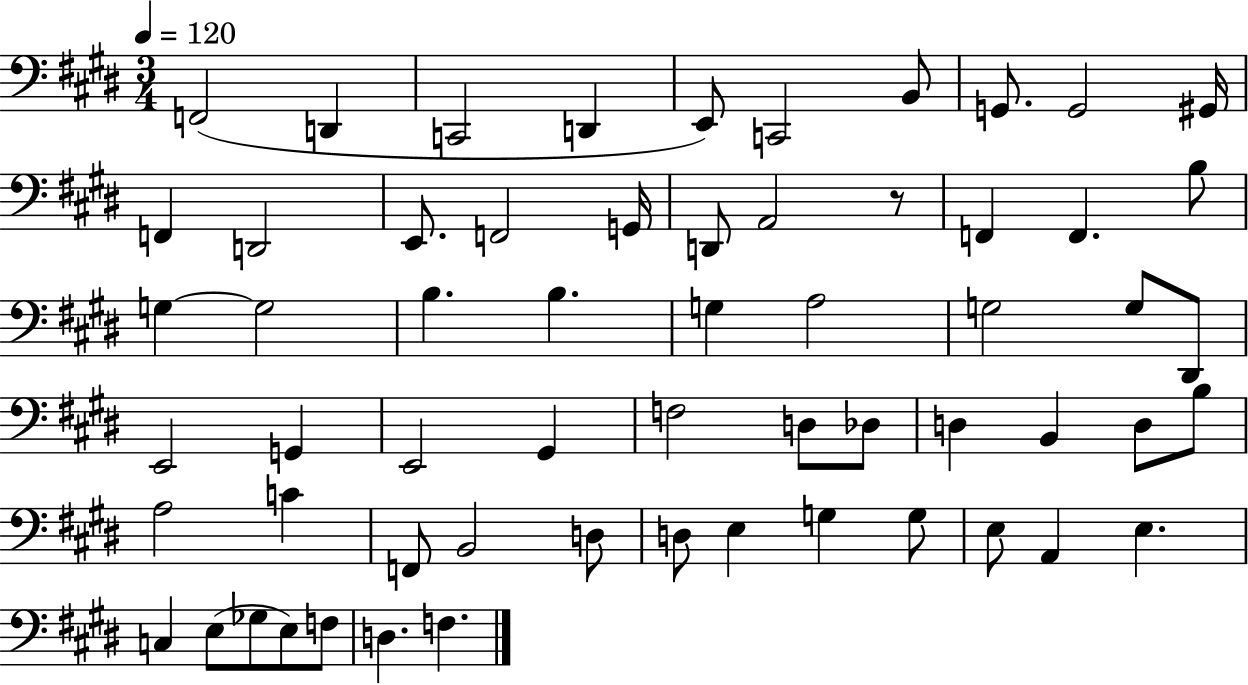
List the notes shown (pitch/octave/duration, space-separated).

F2/h D2/q C2/h D2/q E2/e C2/h B2/e G2/e. G2/h G#2/s F2/q D2/h E2/e. F2/h G2/s D2/e A2/h R/e F2/q F2/q. B3/e G3/q G3/h B3/q. B3/q. G3/q A3/h G3/h G3/e D#2/e E2/h G2/q E2/h G#2/q F3/h D3/e Db3/e D3/q B2/q D3/e B3/e A3/h C4/q F2/e B2/h D3/e D3/e E3/q G3/q G3/e E3/e A2/q E3/q. C3/q E3/e Gb3/e E3/e F3/e D3/q. F3/q.